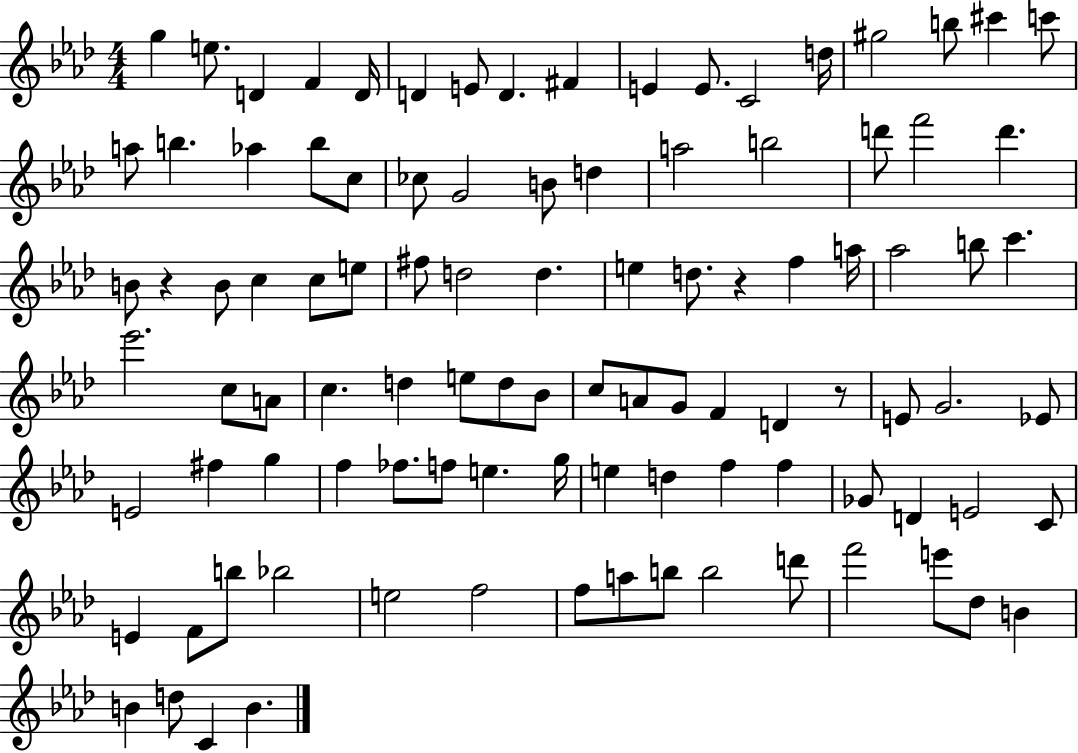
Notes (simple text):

G5/q E5/e. D4/q F4/q D4/s D4/q E4/e D4/q. F#4/q E4/q E4/e. C4/h D5/s G#5/h B5/e C#6/q C6/e A5/e B5/q. Ab5/q B5/e C5/e Cb5/e G4/h B4/e D5/q A5/h B5/h D6/e F6/h D6/q. B4/e R/q B4/e C5/q C5/e E5/e F#5/e D5/h D5/q. E5/q D5/e. R/q F5/q A5/s Ab5/h B5/e C6/q. Eb6/h. C5/e A4/e C5/q. D5/q E5/e D5/e Bb4/e C5/e A4/e G4/e F4/q D4/q R/e E4/e G4/h. Eb4/e E4/h F#5/q G5/q F5/q Fb5/e. F5/e E5/q. G5/s E5/q D5/q F5/q F5/q Gb4/e D4/q E4/h C4/e E4/q F4/e B5/e Bb5/h E5/h F5/h F5/e A5/e B5/e B5/h D6/e F6/h E6/e Db5/e B4/q B4/q D5/e C4/q B4/q.